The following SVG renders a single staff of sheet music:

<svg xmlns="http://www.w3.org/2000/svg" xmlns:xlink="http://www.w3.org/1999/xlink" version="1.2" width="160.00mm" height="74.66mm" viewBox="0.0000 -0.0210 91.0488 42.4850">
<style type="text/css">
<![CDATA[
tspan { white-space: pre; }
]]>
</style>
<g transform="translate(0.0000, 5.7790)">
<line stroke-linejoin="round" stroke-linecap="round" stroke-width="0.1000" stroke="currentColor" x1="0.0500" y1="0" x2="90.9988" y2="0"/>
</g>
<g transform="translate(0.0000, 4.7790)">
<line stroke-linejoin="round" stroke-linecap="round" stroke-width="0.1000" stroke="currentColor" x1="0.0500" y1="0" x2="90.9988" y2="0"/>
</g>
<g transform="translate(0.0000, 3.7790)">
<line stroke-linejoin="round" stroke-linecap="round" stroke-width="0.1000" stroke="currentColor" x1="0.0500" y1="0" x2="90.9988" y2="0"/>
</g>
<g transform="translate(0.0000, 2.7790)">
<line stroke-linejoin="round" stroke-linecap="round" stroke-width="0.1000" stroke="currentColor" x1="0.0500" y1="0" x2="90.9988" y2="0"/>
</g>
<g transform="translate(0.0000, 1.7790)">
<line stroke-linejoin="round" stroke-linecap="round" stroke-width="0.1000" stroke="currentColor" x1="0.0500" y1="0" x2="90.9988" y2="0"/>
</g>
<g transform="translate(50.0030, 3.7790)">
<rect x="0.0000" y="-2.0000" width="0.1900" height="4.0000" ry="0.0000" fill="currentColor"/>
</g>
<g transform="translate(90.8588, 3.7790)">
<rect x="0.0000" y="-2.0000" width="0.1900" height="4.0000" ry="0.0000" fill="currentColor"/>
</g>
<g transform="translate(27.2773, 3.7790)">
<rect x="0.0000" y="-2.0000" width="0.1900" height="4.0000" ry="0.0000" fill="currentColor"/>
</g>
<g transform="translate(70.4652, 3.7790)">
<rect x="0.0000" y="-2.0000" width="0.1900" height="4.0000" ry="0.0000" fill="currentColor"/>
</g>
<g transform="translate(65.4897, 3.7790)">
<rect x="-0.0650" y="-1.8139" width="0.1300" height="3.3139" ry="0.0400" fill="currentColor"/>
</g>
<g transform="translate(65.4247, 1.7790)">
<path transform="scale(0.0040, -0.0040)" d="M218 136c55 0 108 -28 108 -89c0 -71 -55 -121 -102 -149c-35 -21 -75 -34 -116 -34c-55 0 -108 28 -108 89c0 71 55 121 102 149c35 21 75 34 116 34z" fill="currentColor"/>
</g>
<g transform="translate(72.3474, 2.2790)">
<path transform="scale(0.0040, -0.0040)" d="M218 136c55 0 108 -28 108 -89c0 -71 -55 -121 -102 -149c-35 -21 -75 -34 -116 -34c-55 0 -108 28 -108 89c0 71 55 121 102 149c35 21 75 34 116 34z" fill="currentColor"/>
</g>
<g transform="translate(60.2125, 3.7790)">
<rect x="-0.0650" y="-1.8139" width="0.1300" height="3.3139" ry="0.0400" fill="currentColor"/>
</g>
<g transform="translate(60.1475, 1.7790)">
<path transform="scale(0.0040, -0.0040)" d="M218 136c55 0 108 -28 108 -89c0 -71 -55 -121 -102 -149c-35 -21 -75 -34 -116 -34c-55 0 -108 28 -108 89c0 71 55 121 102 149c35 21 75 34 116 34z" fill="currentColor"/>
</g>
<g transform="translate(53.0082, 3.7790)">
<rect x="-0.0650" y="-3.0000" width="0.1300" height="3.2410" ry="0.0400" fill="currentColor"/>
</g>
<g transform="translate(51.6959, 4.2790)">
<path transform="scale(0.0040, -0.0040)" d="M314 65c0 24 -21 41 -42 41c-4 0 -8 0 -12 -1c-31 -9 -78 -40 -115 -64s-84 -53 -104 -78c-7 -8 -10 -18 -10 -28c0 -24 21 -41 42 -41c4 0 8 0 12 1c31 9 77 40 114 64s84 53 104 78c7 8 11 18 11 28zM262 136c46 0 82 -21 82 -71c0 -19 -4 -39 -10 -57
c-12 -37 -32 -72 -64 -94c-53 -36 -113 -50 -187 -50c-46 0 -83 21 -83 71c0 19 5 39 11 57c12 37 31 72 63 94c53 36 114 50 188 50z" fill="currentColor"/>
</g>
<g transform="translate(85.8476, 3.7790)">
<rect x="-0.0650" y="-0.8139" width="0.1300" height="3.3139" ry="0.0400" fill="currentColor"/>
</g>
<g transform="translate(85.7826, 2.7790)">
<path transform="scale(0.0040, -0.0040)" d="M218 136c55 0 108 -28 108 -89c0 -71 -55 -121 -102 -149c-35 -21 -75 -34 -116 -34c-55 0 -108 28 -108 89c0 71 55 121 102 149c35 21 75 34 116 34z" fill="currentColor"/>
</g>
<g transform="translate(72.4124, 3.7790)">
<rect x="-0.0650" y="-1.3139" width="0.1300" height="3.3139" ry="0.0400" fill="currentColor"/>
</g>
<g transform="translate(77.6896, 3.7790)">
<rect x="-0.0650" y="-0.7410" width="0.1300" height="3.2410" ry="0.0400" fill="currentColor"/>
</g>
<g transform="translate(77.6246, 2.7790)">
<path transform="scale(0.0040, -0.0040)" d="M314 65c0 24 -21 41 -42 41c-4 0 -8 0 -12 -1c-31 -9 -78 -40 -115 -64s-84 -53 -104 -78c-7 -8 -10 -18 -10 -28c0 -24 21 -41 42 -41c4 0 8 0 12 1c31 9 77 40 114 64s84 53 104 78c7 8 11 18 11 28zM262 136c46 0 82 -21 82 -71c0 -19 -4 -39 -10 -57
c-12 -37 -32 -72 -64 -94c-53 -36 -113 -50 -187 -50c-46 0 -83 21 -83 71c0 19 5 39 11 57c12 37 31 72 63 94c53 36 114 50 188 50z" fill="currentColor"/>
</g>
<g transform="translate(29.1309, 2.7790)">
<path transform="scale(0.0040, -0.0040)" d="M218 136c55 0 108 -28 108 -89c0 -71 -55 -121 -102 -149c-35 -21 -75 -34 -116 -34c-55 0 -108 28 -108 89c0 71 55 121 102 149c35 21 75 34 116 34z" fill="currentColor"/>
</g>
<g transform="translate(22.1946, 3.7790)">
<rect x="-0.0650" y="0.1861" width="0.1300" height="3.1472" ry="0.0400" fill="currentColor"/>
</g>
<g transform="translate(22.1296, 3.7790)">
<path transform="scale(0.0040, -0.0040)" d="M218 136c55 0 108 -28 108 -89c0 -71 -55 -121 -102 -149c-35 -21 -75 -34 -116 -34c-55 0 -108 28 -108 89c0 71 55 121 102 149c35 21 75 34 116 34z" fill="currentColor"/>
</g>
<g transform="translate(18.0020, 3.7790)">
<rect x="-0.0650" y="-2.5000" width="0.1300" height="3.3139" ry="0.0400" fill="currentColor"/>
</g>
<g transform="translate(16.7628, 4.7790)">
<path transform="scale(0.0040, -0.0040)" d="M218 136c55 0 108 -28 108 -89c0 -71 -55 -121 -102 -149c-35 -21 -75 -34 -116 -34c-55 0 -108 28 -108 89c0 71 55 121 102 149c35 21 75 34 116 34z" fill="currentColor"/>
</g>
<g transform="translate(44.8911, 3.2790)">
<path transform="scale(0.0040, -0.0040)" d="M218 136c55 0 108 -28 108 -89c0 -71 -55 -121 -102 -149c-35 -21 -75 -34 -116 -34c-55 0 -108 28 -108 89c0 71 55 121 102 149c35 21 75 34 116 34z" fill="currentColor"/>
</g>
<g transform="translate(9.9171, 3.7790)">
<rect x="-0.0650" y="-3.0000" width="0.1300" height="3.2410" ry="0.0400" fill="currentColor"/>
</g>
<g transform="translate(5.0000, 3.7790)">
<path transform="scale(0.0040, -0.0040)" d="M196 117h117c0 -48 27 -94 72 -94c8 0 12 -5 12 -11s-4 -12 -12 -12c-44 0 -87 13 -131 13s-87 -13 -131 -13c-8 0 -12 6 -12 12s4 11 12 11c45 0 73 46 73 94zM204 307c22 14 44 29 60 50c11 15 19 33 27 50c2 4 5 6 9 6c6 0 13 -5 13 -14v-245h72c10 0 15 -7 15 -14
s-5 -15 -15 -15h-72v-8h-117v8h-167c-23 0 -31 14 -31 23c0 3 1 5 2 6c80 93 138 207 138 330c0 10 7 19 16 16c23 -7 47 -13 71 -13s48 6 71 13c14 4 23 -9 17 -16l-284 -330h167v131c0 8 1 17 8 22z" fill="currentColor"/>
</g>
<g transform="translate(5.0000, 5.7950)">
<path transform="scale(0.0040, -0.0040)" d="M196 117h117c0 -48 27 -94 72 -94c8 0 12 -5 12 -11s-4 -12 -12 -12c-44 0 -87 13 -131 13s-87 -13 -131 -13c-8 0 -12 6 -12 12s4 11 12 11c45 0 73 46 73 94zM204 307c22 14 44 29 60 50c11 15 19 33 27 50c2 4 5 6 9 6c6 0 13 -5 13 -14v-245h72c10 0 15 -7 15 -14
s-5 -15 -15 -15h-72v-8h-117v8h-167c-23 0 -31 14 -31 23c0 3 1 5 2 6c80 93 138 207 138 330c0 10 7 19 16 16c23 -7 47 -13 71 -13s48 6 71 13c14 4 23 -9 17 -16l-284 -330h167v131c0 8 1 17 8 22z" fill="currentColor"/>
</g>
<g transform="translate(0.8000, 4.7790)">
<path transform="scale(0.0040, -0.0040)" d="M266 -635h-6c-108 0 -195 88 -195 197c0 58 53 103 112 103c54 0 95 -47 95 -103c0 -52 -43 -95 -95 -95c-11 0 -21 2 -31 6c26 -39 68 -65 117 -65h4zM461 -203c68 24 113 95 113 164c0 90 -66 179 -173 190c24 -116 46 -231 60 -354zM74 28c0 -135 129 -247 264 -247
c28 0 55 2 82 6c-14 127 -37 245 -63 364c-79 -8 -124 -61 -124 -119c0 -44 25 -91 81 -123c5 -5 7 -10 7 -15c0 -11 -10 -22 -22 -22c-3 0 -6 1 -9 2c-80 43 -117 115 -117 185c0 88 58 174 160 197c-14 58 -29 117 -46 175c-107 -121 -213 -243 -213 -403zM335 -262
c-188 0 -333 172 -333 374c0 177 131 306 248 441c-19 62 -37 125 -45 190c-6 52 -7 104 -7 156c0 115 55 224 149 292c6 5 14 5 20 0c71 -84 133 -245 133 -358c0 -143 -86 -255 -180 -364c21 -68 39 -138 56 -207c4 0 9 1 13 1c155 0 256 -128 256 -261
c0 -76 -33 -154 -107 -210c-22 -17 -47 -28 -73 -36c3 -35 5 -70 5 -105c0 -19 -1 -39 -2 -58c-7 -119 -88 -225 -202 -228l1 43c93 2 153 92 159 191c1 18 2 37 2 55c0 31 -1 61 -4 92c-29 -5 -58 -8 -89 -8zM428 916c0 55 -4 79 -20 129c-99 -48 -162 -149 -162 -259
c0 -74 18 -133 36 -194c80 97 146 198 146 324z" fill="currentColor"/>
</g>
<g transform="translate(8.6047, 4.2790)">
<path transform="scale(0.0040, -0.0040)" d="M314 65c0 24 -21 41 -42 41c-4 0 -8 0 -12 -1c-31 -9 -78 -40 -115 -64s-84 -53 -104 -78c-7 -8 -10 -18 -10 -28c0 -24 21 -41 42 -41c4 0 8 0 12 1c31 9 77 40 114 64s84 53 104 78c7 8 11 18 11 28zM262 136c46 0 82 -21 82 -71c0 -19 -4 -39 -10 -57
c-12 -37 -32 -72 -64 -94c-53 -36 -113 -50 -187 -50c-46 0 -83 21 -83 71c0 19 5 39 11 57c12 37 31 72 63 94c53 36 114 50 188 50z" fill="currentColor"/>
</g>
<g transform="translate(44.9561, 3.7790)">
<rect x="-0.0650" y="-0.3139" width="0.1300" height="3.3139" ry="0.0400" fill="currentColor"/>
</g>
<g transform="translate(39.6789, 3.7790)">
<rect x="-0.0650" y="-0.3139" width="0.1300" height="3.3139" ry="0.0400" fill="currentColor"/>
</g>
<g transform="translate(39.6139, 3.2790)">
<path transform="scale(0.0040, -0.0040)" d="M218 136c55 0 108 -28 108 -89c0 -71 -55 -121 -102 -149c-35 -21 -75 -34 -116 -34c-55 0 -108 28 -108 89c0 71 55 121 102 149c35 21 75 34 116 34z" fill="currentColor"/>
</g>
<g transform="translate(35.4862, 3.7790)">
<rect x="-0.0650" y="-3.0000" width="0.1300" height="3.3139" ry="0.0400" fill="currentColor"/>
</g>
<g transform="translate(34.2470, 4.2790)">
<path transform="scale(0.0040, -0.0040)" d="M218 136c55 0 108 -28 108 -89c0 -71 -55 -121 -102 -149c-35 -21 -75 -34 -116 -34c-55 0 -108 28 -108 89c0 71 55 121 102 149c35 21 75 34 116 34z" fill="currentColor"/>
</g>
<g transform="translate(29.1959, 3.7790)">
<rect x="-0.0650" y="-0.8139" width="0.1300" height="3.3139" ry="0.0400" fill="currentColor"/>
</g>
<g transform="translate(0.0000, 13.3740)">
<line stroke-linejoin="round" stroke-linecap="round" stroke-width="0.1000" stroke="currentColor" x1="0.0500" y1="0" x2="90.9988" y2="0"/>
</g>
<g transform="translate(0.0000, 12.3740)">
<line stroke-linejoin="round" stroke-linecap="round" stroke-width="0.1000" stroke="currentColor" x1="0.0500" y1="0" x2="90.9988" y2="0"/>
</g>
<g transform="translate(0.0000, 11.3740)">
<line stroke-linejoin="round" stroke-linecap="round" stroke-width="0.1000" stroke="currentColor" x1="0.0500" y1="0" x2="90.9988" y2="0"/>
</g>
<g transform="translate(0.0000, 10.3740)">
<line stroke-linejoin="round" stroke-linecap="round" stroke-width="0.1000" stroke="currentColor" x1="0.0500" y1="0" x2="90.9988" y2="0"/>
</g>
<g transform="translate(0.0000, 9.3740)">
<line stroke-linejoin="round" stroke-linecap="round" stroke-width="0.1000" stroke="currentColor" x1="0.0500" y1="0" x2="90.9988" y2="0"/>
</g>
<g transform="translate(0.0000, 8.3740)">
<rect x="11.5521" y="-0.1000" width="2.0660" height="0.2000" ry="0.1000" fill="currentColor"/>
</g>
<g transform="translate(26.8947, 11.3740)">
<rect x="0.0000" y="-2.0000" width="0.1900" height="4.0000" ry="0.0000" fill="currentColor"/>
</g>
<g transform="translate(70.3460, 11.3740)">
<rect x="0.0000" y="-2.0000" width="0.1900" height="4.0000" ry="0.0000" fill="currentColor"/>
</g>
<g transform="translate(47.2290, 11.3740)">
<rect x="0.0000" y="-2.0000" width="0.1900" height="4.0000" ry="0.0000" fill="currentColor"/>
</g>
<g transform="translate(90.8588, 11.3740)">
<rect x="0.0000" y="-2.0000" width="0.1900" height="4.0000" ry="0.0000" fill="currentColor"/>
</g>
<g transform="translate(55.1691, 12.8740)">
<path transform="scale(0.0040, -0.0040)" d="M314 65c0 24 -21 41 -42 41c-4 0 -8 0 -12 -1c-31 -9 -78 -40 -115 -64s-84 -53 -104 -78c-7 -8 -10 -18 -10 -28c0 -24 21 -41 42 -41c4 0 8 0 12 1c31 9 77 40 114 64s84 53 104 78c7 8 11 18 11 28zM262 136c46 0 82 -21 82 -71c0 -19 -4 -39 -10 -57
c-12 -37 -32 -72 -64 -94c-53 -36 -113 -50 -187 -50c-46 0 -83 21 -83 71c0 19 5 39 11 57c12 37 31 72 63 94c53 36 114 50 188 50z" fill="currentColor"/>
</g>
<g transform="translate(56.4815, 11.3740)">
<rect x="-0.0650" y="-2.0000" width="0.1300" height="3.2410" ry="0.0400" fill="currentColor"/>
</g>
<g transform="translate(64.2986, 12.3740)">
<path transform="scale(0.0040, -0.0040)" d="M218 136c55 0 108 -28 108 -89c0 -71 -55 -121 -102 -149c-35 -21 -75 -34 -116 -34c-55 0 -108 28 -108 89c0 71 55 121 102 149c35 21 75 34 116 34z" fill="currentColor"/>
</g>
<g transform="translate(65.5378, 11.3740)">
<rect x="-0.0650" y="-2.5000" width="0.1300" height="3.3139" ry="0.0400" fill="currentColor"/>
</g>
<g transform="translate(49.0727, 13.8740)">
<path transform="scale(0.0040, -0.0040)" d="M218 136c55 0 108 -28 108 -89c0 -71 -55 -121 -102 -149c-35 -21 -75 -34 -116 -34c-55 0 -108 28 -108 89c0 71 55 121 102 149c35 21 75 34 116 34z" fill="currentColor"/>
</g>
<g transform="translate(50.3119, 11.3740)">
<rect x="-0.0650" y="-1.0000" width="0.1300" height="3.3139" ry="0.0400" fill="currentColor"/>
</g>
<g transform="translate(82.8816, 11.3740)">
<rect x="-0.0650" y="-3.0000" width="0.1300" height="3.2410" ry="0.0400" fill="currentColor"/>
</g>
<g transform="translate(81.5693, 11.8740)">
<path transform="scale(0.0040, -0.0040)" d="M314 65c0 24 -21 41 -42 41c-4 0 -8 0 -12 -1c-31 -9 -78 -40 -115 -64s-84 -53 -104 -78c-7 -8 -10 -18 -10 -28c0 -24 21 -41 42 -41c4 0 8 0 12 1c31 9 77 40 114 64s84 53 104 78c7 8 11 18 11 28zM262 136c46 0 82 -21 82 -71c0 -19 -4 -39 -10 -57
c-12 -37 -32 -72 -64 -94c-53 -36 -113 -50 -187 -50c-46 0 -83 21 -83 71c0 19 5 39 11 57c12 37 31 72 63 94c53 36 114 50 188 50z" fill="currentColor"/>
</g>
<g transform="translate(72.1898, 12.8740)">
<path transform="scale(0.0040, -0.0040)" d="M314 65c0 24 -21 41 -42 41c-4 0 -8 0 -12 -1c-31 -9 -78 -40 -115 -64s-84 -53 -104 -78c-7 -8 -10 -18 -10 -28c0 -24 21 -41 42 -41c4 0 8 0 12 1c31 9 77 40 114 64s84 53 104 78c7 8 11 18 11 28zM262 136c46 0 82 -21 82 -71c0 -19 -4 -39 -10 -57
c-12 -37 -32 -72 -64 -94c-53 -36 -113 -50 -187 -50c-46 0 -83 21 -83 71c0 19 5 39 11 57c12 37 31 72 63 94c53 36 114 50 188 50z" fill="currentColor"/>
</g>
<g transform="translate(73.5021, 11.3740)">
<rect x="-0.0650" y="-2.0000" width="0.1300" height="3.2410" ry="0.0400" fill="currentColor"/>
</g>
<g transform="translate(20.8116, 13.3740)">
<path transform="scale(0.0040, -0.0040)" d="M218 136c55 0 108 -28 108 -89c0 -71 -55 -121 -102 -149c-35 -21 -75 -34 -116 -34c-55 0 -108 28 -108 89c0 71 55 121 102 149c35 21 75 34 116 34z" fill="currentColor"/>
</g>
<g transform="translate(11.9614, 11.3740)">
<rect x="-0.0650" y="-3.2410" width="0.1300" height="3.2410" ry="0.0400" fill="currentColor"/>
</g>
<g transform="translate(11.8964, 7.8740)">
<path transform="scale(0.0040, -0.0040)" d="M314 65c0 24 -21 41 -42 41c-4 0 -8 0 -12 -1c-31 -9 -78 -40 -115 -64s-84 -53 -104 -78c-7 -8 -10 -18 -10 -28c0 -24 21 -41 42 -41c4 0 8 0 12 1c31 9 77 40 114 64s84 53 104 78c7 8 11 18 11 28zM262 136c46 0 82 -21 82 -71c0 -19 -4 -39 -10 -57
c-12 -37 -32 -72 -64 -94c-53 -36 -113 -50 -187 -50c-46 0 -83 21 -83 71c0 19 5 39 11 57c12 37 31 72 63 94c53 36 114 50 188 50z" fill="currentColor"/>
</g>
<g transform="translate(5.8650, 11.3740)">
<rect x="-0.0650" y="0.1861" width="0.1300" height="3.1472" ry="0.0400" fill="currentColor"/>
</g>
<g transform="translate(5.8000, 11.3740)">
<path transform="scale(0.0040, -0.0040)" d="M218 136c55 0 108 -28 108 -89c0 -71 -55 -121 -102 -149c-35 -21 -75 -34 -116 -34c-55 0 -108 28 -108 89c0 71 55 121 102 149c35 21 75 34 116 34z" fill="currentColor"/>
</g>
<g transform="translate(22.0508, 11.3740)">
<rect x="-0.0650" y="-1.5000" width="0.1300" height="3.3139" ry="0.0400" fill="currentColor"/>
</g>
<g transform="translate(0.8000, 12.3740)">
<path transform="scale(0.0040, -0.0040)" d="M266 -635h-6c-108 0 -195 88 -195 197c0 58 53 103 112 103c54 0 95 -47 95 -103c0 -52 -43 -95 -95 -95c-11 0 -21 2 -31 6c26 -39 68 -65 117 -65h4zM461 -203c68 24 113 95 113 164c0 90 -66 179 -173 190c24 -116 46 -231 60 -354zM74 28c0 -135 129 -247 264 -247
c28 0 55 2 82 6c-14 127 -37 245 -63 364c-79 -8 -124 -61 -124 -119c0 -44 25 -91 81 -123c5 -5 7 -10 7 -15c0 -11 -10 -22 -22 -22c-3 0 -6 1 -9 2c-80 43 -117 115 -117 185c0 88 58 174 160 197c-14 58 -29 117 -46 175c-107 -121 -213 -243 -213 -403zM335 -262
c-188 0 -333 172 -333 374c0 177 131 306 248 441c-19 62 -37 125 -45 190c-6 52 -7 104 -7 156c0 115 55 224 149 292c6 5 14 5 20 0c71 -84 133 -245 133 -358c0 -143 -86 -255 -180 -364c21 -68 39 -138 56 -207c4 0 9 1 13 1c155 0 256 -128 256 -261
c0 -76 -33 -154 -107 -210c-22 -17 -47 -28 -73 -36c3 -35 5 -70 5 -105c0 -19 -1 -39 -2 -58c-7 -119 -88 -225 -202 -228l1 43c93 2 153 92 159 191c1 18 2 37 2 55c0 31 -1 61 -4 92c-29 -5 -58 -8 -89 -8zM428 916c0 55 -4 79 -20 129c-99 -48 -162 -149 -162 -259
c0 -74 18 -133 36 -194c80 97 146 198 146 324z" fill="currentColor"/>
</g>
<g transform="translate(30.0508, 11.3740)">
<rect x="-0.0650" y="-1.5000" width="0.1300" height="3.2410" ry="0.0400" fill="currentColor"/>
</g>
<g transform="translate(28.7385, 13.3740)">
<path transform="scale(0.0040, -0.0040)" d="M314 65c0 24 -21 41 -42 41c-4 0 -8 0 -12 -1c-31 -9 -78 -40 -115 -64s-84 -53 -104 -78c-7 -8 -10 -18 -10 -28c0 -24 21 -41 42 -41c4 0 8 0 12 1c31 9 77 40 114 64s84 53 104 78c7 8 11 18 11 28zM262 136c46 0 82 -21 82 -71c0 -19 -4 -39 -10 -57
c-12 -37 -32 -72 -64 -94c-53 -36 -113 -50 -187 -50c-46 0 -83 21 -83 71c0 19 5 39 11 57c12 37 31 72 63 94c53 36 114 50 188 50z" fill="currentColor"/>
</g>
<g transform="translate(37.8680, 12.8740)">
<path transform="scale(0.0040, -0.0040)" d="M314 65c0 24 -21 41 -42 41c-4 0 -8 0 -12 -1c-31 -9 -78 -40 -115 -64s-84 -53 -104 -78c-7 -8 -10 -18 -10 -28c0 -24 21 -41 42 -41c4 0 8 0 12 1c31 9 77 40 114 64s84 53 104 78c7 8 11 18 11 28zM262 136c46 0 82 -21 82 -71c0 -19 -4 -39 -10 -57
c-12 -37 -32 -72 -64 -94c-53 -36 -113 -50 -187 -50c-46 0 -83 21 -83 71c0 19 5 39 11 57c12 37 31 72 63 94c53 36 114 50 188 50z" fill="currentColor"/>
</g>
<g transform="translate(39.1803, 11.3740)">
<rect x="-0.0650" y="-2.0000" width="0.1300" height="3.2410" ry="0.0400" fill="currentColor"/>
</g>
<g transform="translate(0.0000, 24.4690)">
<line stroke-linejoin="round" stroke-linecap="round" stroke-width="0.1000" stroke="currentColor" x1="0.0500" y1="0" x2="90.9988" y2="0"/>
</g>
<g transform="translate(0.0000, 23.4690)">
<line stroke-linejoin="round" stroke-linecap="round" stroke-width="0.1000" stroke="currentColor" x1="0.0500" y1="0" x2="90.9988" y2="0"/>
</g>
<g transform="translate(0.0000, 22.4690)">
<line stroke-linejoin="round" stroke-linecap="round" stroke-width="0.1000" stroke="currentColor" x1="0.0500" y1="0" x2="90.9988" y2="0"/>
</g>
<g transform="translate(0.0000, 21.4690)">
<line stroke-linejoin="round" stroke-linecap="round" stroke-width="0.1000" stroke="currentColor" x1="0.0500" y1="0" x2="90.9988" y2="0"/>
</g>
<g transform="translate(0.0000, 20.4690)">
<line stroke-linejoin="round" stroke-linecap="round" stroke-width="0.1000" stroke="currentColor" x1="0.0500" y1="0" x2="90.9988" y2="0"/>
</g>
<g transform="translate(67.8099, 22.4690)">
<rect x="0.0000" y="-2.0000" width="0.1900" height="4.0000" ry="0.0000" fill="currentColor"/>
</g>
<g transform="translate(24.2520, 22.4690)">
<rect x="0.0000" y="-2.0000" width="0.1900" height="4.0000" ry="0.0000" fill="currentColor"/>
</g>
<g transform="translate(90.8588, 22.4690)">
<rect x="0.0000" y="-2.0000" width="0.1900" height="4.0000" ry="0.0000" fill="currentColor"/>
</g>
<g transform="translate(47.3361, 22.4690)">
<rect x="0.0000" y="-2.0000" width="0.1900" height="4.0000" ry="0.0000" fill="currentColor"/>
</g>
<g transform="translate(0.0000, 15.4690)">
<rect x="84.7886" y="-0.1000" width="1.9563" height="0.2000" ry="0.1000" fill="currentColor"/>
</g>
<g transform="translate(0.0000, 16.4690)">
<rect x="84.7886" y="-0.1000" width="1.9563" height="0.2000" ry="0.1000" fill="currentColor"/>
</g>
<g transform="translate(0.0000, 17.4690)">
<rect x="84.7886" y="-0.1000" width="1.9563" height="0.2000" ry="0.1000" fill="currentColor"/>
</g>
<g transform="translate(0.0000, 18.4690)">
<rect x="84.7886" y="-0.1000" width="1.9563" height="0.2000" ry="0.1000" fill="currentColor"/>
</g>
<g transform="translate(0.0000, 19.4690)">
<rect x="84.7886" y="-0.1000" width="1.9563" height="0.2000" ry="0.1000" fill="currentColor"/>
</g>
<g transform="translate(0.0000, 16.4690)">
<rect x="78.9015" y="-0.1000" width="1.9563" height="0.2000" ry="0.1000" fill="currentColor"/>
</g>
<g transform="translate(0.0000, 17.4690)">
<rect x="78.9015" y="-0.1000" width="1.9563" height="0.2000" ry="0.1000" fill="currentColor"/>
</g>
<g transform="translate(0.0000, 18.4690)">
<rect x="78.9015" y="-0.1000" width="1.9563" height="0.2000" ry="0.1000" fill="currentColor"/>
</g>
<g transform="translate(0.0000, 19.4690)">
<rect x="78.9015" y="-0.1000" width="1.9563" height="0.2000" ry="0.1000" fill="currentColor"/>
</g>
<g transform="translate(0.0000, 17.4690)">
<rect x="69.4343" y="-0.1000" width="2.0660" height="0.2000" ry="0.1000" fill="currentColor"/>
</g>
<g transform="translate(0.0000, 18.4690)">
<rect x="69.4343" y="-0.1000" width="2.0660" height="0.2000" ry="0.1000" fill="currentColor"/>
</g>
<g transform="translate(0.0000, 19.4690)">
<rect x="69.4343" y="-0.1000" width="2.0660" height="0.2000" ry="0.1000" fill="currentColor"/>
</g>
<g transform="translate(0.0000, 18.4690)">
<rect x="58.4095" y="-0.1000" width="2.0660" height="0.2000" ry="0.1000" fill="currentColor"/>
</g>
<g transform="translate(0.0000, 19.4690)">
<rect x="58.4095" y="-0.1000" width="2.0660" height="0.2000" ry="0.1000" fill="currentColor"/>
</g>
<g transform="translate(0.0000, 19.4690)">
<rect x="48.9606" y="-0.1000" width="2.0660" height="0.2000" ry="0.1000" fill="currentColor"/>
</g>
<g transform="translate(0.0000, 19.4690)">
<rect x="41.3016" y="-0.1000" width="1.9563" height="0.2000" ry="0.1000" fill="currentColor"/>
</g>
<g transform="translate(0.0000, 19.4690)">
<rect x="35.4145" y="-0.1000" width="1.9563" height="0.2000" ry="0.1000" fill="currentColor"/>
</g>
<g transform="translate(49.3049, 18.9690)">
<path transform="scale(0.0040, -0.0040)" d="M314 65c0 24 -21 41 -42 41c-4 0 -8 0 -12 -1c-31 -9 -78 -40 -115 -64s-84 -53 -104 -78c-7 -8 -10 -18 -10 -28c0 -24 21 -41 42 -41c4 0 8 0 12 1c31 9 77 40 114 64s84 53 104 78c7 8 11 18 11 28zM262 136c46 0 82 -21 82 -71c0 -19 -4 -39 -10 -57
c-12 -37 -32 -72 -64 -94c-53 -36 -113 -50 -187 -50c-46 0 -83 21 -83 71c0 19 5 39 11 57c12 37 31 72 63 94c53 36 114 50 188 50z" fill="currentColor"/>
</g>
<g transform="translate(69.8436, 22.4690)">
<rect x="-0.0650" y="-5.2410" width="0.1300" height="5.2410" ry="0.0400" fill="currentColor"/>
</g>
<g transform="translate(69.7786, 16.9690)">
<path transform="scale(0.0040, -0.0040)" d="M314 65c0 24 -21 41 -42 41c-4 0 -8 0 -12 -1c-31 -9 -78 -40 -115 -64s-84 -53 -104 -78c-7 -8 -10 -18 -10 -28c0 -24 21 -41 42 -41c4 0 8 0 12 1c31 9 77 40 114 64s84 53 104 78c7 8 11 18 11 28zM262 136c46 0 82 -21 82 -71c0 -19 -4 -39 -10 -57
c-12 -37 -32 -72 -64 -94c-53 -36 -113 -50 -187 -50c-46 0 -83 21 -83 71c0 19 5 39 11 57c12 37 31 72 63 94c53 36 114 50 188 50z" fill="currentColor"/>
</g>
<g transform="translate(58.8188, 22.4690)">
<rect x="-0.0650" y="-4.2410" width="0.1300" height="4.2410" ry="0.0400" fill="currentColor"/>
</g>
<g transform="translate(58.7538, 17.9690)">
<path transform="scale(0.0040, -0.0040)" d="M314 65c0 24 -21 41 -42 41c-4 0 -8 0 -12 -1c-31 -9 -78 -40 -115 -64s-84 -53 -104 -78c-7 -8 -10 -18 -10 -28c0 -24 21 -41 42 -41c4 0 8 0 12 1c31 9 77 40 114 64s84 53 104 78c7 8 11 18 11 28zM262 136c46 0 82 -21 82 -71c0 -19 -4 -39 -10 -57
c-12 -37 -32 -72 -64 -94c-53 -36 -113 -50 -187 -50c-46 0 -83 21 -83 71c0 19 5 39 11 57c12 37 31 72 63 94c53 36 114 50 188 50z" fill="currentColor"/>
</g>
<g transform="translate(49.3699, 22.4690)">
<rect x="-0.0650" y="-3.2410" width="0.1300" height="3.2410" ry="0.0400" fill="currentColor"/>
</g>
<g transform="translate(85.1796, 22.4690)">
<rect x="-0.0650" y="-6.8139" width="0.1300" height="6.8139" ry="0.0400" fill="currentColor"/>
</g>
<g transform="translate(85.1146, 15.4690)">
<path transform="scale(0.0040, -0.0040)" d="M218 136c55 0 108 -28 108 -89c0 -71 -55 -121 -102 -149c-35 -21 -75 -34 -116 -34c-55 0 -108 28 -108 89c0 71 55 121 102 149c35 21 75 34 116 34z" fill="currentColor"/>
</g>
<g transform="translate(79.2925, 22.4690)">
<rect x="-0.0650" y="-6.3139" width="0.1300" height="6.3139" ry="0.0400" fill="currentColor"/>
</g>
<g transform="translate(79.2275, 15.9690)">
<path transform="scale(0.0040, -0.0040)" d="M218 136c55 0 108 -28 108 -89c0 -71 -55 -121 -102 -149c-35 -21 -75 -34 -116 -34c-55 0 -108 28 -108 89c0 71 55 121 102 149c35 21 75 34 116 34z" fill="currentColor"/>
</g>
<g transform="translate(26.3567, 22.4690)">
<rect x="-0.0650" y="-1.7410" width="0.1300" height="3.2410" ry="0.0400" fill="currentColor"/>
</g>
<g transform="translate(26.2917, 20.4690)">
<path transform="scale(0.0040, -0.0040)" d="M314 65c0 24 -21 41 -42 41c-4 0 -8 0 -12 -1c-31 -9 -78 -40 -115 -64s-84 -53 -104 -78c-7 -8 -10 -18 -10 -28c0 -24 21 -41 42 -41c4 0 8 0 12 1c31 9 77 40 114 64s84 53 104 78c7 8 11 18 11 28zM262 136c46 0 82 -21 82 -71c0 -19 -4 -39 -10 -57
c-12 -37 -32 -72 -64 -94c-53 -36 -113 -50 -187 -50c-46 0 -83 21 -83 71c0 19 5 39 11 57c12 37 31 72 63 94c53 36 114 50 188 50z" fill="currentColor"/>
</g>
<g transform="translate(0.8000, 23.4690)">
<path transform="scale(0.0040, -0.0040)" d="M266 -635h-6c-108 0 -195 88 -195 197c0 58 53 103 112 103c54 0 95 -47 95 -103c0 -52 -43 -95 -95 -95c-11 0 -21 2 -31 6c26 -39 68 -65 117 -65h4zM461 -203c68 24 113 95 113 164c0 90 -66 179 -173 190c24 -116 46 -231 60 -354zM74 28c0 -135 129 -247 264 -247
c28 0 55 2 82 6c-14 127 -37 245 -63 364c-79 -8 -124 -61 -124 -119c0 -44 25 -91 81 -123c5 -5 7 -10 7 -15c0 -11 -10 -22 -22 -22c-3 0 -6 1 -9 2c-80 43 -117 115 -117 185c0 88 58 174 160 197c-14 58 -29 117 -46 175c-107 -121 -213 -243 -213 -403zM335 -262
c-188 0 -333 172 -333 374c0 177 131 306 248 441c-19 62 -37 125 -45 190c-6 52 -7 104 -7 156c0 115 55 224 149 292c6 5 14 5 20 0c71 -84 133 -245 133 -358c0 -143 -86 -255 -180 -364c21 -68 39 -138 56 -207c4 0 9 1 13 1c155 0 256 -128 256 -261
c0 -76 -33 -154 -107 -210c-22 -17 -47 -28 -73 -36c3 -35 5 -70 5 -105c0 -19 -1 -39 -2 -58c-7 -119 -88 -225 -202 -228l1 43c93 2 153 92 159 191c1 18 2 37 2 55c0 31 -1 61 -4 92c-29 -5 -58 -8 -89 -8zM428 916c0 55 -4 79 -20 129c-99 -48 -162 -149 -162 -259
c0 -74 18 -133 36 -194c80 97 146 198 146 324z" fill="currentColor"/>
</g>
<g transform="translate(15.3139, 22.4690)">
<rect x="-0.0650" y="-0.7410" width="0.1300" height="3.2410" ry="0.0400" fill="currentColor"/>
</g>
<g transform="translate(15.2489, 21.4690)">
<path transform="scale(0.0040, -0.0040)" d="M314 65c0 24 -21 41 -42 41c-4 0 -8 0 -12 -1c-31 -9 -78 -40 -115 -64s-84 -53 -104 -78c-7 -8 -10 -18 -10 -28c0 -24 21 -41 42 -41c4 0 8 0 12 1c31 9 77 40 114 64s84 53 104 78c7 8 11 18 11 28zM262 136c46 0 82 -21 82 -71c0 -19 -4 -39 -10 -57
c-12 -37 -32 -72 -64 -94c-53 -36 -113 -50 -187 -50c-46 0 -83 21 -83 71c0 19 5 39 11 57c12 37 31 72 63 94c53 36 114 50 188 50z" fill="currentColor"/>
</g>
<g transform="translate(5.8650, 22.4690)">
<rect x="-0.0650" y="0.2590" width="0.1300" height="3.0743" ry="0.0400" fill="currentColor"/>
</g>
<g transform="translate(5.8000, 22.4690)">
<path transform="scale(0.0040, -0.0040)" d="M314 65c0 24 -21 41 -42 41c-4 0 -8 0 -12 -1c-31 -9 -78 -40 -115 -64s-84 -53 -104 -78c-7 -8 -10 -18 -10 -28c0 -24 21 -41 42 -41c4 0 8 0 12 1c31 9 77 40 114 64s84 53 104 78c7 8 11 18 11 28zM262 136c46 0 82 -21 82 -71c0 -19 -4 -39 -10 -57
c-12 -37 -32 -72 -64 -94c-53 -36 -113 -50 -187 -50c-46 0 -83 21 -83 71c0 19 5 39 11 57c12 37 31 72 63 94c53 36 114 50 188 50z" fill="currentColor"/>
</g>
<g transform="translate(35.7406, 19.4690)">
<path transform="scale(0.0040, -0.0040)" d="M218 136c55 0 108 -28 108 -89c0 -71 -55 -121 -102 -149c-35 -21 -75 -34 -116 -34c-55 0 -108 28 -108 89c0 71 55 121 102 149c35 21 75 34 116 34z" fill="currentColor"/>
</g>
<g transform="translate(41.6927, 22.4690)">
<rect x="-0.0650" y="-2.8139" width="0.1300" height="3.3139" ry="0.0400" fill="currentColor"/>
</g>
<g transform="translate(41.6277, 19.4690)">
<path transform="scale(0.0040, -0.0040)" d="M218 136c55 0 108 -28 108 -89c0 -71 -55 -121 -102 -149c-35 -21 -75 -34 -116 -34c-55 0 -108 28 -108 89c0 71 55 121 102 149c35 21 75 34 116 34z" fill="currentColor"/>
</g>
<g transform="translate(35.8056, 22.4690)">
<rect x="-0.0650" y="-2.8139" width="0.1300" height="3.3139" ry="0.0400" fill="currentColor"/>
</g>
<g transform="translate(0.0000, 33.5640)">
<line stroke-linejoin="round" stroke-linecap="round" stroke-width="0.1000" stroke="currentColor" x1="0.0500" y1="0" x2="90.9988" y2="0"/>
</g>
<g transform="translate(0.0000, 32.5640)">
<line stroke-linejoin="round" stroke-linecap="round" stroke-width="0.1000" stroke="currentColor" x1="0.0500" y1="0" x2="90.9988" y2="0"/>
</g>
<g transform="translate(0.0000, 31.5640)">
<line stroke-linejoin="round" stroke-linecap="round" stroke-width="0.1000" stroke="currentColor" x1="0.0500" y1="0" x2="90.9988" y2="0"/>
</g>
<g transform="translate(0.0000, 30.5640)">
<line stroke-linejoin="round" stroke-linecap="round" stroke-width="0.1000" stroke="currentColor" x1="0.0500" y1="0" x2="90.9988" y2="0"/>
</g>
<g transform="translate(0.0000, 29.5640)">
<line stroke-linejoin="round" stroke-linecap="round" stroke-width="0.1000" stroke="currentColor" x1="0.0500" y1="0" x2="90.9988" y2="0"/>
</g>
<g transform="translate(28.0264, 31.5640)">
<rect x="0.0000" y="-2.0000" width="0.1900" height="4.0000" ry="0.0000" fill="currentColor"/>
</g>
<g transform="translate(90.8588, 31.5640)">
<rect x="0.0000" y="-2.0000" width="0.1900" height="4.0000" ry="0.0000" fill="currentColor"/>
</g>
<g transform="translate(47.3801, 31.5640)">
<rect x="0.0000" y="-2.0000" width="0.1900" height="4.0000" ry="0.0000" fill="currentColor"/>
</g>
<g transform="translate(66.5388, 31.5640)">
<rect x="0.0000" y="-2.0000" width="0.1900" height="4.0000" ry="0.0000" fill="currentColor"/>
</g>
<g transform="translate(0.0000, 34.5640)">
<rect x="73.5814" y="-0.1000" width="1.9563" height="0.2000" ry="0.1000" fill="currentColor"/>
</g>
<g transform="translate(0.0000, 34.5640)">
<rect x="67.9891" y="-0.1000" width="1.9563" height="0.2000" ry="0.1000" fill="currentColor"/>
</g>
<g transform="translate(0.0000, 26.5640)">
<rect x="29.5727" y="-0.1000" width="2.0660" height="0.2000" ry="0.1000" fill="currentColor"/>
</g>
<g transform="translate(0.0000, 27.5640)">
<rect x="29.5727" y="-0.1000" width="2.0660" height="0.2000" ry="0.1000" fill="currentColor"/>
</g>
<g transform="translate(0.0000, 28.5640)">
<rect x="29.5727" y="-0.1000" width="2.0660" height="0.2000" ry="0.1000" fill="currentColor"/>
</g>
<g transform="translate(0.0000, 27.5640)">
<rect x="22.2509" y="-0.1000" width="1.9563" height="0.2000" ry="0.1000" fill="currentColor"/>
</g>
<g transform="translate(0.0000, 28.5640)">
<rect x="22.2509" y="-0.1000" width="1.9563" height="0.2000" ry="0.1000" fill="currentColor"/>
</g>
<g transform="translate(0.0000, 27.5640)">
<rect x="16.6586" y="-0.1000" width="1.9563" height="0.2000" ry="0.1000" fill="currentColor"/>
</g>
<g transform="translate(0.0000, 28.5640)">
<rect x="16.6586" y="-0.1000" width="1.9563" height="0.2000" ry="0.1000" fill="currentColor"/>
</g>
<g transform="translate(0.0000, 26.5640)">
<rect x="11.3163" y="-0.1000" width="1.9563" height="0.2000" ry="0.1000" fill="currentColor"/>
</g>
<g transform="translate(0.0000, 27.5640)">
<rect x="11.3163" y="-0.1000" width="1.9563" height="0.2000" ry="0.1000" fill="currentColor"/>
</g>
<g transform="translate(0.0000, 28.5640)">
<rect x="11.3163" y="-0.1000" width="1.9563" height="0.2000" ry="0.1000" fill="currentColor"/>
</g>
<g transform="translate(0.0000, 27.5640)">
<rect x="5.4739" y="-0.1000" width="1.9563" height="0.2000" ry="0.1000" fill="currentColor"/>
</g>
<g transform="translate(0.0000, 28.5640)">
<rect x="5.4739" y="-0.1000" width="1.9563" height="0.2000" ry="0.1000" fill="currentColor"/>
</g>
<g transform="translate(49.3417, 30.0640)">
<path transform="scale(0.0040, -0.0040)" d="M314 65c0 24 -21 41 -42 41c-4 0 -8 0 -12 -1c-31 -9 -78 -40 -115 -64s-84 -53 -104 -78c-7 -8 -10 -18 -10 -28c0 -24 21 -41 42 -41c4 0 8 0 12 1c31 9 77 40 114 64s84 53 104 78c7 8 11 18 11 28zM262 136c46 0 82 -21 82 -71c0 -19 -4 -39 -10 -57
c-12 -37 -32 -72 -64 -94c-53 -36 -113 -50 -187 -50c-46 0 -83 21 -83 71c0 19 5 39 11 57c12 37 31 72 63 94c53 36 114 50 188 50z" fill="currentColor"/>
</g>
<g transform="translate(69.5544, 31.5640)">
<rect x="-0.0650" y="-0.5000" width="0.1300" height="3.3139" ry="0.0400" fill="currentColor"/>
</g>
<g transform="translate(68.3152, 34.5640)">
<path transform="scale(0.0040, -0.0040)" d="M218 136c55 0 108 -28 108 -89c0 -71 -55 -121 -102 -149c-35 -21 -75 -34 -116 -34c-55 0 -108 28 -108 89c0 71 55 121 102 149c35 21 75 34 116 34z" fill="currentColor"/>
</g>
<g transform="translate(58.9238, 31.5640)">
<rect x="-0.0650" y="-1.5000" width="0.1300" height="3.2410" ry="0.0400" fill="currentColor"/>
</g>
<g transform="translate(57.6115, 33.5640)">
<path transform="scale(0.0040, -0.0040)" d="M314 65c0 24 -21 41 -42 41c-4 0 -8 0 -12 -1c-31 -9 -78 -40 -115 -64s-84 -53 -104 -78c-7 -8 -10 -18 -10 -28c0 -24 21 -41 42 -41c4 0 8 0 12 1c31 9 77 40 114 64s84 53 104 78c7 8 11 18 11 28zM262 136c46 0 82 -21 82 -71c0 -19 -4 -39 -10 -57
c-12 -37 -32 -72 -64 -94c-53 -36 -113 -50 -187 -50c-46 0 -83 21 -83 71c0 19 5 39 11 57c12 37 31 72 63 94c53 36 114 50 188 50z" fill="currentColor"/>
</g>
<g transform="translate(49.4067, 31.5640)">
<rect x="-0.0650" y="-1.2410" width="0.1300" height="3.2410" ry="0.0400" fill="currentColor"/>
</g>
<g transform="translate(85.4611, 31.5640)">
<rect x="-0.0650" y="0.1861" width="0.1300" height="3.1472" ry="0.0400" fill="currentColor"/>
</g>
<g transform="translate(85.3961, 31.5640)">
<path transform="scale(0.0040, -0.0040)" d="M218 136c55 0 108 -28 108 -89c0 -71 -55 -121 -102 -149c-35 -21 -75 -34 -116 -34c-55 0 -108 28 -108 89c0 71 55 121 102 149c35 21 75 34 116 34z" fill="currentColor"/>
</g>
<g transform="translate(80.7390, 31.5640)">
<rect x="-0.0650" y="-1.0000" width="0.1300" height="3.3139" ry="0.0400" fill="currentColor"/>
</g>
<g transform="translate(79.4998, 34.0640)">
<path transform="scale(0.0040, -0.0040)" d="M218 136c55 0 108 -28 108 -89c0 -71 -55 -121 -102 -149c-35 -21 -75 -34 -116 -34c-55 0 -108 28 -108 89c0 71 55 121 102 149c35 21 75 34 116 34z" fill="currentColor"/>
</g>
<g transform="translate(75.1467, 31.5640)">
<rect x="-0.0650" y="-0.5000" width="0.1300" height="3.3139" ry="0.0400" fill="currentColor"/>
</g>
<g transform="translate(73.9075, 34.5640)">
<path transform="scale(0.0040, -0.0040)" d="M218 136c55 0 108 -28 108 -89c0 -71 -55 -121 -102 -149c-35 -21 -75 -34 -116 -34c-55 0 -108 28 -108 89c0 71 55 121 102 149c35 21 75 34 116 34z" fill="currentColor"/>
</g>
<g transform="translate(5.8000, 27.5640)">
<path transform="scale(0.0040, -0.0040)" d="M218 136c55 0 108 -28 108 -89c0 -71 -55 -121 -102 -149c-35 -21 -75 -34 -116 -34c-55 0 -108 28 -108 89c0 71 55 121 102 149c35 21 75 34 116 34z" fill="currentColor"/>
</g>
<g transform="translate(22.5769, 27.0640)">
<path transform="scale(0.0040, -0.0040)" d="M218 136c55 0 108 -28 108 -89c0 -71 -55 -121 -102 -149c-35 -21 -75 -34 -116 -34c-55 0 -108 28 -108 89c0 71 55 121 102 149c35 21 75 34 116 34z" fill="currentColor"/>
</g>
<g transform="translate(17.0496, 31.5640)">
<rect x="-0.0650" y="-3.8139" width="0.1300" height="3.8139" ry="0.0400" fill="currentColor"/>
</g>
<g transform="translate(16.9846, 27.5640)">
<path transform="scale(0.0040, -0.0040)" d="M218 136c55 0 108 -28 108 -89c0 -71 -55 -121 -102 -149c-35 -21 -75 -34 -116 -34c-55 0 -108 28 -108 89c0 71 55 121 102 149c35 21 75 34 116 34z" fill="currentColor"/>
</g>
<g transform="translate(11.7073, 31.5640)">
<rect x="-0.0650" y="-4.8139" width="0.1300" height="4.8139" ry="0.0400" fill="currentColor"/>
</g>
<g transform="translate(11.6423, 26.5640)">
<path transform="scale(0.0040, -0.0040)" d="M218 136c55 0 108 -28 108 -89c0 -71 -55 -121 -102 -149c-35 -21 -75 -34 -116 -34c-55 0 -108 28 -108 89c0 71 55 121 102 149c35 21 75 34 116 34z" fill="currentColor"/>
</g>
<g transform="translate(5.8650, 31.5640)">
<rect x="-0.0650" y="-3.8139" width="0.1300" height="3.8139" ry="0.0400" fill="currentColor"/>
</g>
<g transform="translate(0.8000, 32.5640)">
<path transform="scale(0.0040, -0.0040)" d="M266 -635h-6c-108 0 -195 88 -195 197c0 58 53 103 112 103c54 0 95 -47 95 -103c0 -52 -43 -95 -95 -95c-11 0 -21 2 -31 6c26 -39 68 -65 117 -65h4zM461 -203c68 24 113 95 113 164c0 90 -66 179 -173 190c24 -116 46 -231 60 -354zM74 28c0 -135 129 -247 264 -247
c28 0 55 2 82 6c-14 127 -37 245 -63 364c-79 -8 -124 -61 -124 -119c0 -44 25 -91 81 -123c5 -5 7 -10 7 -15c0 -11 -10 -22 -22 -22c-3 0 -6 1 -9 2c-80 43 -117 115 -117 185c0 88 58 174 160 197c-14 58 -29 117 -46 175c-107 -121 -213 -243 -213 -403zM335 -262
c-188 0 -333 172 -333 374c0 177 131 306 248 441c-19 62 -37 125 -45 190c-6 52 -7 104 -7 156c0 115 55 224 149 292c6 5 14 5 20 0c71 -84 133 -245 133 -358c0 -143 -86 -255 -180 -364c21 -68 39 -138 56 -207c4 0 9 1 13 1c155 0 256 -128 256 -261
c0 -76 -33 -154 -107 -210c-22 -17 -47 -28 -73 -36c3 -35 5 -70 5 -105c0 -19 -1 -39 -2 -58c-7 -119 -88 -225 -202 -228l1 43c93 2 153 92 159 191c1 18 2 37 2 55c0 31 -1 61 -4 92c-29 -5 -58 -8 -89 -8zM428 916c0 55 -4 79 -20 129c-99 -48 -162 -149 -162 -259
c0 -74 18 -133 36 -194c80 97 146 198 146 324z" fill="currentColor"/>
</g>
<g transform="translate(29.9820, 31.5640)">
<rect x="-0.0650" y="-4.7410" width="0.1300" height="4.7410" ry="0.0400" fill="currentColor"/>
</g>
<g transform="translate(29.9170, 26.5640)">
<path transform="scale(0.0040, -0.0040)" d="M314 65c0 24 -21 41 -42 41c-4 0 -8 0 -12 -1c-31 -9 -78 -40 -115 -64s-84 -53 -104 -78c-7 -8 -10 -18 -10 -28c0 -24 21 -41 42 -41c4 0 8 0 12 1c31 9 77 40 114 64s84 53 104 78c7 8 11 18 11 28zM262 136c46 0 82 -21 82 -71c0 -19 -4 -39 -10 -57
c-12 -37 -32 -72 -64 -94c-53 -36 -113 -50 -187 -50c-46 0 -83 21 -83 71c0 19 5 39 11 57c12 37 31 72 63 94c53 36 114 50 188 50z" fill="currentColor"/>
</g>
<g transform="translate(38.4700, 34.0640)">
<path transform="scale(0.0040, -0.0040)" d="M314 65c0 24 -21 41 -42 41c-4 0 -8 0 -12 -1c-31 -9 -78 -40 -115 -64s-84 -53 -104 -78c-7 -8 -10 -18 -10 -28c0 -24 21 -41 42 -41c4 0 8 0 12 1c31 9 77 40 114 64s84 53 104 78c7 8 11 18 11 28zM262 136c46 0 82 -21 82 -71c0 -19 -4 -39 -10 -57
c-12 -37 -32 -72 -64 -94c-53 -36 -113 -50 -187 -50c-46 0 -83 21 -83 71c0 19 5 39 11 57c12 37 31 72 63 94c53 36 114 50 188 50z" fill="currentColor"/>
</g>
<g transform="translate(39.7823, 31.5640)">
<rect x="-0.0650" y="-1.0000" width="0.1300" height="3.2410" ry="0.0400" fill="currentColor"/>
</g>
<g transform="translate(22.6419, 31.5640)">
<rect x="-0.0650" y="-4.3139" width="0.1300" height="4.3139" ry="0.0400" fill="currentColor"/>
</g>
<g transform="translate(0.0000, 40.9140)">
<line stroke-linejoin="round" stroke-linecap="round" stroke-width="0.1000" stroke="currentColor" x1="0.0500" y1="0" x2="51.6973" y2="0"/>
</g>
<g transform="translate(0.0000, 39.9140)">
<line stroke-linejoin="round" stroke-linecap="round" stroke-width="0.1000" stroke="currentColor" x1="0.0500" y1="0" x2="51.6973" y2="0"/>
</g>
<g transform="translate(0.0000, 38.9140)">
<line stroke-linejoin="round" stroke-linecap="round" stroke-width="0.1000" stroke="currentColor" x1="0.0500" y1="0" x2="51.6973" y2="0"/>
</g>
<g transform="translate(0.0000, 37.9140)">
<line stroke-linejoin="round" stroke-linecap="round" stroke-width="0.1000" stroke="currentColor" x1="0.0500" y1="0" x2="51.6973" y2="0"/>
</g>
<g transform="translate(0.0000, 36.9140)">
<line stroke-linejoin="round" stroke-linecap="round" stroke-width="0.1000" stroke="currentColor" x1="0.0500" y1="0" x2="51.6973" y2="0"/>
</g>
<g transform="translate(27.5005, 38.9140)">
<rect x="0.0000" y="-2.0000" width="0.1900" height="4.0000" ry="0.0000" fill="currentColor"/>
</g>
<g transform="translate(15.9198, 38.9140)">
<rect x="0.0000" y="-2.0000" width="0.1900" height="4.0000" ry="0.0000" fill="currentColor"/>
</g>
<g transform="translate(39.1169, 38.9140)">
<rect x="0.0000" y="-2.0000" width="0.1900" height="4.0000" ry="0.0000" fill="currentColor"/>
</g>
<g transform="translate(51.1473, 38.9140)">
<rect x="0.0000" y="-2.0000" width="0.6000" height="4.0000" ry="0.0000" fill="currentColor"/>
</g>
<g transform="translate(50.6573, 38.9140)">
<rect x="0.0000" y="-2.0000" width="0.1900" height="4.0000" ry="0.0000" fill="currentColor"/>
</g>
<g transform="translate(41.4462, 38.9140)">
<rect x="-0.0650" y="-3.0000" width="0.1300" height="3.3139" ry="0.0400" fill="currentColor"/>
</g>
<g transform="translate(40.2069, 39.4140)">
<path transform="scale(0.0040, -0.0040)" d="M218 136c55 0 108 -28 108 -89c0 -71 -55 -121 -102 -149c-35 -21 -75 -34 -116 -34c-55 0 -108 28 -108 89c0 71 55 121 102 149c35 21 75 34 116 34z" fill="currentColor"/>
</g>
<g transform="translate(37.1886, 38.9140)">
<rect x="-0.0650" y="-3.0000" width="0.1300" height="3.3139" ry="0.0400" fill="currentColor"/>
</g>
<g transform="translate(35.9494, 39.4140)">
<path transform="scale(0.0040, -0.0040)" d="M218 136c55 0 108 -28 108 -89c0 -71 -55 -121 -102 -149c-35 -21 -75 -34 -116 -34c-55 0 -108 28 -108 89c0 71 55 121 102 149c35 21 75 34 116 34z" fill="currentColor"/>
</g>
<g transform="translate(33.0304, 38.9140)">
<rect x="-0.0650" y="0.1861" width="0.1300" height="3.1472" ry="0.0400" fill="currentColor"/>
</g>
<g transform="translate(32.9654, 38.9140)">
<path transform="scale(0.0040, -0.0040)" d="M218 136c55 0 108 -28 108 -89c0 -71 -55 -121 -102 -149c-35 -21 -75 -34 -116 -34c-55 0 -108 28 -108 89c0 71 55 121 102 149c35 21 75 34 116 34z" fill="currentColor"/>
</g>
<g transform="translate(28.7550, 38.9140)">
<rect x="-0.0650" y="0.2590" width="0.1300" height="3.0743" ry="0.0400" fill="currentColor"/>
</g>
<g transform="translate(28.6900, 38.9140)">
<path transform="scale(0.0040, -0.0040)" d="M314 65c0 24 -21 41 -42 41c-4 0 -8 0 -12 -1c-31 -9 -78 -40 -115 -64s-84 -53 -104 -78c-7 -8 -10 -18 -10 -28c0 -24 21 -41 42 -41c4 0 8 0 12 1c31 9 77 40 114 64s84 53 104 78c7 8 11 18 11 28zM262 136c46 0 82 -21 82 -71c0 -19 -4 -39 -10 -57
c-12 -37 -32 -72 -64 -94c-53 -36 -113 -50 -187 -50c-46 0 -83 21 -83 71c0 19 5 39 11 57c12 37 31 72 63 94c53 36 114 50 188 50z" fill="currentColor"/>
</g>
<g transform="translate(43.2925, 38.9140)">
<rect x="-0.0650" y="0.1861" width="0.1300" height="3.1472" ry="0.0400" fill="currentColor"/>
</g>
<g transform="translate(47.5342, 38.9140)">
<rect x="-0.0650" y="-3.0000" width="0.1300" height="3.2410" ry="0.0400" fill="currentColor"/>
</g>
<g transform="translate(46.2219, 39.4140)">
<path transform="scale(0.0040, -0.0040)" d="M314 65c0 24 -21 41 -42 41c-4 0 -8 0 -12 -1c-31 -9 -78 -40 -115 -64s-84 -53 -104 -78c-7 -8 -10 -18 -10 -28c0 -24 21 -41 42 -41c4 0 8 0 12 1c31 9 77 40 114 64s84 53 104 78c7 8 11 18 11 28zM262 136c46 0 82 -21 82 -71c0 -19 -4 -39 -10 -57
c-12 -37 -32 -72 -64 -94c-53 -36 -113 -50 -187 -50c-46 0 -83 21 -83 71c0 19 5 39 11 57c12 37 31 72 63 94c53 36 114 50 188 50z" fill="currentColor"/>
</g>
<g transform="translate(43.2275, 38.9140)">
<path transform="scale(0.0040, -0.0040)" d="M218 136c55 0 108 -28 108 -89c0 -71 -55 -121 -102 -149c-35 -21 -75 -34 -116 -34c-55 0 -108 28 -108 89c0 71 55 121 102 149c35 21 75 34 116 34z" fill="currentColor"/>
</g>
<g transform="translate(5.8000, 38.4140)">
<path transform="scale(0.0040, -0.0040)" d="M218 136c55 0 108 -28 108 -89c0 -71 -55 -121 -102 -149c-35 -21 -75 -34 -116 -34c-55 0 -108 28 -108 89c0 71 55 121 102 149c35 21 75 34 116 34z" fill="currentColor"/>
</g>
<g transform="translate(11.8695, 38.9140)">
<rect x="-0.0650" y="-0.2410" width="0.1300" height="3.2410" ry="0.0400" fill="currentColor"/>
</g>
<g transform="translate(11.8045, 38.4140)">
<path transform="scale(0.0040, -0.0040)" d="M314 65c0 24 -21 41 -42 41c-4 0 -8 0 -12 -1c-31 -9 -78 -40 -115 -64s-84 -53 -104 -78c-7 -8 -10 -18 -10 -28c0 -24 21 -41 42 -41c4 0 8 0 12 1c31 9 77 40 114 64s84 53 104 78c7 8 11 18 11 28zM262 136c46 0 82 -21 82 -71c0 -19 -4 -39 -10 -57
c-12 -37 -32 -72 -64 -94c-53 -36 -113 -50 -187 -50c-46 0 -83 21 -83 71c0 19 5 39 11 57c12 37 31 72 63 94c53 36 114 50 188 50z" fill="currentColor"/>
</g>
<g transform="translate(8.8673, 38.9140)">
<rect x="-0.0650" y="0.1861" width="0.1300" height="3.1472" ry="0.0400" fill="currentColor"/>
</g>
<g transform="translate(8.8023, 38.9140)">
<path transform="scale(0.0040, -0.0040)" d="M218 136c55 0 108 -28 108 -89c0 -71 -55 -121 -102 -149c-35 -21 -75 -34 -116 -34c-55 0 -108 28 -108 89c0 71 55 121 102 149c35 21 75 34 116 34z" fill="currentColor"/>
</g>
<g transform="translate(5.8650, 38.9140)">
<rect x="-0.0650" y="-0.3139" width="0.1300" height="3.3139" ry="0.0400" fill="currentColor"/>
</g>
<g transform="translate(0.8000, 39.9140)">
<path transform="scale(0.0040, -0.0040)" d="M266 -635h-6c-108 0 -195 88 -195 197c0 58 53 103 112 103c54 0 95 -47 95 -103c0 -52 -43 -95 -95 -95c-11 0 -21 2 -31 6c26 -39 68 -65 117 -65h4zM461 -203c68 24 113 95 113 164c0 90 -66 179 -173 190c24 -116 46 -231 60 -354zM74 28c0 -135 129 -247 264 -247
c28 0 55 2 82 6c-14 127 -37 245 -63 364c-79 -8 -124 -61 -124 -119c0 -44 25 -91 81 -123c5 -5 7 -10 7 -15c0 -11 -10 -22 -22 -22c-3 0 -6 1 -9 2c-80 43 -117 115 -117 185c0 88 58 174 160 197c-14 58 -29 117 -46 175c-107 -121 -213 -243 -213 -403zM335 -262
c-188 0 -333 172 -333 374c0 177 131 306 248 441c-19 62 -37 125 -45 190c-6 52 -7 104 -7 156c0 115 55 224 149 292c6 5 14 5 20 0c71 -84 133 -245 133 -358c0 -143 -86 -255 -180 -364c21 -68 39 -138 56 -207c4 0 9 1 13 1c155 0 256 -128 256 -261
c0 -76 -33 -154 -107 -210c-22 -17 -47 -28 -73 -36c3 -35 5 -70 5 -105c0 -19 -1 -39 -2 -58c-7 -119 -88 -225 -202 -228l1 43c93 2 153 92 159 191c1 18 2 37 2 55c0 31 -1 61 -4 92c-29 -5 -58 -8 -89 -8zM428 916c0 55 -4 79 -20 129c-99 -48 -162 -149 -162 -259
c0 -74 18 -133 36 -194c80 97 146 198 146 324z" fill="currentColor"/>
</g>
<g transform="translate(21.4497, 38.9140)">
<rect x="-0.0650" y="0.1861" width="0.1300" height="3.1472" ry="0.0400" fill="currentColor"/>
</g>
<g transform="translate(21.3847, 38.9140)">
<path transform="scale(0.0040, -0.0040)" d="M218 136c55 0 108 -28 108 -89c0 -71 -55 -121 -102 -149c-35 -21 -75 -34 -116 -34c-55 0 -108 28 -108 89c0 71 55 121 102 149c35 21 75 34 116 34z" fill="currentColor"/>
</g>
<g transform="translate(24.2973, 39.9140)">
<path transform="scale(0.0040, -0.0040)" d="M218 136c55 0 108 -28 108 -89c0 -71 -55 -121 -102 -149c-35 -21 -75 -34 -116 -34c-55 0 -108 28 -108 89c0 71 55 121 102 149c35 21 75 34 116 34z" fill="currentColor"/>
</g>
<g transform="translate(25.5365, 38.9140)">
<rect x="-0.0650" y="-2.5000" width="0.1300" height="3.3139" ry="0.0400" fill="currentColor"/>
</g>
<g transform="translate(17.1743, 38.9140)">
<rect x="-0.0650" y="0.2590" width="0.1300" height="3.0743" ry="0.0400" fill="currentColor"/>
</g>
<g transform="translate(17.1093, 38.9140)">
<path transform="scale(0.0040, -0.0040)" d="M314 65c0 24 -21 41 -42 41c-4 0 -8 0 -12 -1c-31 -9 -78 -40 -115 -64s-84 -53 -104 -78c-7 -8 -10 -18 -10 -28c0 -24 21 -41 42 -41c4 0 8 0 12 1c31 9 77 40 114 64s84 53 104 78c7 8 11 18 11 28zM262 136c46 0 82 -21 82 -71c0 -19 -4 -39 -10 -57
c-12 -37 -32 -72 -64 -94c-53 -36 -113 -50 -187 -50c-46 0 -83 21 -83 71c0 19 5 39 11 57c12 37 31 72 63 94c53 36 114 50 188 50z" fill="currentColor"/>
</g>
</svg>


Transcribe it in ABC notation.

X:1
T:
M:4/4
L:1/8
K:C
A4 G2 B2 | d2 A2 c2 c2 | A4 f2 f2 | e2 d4 d2 |
B2 b4 E2 | E4 F4 | D2 F4 G2 | F4 A4 |
B4 d4 | f4 a2 a2 | b4 d'4 | f'4 a'2 b'2 |
c'2 e'2 c'2 d'2 | e'4 D4 | e4 E4 | C2 C2 D2 B2 |
c2 B2 c4 | B4 B2 G2 | B4 B2 A2 | A2 B2 A4 |]